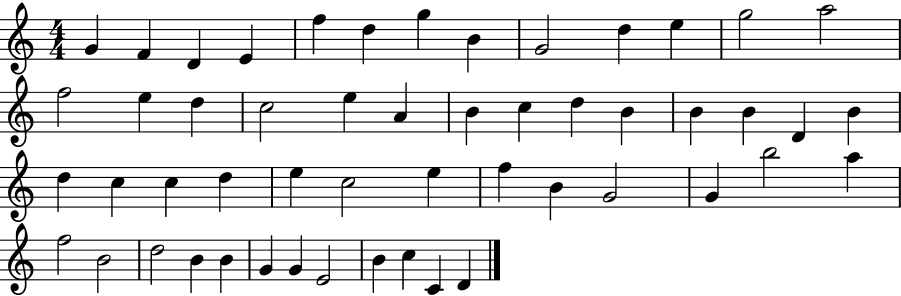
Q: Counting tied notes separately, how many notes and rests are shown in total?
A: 52